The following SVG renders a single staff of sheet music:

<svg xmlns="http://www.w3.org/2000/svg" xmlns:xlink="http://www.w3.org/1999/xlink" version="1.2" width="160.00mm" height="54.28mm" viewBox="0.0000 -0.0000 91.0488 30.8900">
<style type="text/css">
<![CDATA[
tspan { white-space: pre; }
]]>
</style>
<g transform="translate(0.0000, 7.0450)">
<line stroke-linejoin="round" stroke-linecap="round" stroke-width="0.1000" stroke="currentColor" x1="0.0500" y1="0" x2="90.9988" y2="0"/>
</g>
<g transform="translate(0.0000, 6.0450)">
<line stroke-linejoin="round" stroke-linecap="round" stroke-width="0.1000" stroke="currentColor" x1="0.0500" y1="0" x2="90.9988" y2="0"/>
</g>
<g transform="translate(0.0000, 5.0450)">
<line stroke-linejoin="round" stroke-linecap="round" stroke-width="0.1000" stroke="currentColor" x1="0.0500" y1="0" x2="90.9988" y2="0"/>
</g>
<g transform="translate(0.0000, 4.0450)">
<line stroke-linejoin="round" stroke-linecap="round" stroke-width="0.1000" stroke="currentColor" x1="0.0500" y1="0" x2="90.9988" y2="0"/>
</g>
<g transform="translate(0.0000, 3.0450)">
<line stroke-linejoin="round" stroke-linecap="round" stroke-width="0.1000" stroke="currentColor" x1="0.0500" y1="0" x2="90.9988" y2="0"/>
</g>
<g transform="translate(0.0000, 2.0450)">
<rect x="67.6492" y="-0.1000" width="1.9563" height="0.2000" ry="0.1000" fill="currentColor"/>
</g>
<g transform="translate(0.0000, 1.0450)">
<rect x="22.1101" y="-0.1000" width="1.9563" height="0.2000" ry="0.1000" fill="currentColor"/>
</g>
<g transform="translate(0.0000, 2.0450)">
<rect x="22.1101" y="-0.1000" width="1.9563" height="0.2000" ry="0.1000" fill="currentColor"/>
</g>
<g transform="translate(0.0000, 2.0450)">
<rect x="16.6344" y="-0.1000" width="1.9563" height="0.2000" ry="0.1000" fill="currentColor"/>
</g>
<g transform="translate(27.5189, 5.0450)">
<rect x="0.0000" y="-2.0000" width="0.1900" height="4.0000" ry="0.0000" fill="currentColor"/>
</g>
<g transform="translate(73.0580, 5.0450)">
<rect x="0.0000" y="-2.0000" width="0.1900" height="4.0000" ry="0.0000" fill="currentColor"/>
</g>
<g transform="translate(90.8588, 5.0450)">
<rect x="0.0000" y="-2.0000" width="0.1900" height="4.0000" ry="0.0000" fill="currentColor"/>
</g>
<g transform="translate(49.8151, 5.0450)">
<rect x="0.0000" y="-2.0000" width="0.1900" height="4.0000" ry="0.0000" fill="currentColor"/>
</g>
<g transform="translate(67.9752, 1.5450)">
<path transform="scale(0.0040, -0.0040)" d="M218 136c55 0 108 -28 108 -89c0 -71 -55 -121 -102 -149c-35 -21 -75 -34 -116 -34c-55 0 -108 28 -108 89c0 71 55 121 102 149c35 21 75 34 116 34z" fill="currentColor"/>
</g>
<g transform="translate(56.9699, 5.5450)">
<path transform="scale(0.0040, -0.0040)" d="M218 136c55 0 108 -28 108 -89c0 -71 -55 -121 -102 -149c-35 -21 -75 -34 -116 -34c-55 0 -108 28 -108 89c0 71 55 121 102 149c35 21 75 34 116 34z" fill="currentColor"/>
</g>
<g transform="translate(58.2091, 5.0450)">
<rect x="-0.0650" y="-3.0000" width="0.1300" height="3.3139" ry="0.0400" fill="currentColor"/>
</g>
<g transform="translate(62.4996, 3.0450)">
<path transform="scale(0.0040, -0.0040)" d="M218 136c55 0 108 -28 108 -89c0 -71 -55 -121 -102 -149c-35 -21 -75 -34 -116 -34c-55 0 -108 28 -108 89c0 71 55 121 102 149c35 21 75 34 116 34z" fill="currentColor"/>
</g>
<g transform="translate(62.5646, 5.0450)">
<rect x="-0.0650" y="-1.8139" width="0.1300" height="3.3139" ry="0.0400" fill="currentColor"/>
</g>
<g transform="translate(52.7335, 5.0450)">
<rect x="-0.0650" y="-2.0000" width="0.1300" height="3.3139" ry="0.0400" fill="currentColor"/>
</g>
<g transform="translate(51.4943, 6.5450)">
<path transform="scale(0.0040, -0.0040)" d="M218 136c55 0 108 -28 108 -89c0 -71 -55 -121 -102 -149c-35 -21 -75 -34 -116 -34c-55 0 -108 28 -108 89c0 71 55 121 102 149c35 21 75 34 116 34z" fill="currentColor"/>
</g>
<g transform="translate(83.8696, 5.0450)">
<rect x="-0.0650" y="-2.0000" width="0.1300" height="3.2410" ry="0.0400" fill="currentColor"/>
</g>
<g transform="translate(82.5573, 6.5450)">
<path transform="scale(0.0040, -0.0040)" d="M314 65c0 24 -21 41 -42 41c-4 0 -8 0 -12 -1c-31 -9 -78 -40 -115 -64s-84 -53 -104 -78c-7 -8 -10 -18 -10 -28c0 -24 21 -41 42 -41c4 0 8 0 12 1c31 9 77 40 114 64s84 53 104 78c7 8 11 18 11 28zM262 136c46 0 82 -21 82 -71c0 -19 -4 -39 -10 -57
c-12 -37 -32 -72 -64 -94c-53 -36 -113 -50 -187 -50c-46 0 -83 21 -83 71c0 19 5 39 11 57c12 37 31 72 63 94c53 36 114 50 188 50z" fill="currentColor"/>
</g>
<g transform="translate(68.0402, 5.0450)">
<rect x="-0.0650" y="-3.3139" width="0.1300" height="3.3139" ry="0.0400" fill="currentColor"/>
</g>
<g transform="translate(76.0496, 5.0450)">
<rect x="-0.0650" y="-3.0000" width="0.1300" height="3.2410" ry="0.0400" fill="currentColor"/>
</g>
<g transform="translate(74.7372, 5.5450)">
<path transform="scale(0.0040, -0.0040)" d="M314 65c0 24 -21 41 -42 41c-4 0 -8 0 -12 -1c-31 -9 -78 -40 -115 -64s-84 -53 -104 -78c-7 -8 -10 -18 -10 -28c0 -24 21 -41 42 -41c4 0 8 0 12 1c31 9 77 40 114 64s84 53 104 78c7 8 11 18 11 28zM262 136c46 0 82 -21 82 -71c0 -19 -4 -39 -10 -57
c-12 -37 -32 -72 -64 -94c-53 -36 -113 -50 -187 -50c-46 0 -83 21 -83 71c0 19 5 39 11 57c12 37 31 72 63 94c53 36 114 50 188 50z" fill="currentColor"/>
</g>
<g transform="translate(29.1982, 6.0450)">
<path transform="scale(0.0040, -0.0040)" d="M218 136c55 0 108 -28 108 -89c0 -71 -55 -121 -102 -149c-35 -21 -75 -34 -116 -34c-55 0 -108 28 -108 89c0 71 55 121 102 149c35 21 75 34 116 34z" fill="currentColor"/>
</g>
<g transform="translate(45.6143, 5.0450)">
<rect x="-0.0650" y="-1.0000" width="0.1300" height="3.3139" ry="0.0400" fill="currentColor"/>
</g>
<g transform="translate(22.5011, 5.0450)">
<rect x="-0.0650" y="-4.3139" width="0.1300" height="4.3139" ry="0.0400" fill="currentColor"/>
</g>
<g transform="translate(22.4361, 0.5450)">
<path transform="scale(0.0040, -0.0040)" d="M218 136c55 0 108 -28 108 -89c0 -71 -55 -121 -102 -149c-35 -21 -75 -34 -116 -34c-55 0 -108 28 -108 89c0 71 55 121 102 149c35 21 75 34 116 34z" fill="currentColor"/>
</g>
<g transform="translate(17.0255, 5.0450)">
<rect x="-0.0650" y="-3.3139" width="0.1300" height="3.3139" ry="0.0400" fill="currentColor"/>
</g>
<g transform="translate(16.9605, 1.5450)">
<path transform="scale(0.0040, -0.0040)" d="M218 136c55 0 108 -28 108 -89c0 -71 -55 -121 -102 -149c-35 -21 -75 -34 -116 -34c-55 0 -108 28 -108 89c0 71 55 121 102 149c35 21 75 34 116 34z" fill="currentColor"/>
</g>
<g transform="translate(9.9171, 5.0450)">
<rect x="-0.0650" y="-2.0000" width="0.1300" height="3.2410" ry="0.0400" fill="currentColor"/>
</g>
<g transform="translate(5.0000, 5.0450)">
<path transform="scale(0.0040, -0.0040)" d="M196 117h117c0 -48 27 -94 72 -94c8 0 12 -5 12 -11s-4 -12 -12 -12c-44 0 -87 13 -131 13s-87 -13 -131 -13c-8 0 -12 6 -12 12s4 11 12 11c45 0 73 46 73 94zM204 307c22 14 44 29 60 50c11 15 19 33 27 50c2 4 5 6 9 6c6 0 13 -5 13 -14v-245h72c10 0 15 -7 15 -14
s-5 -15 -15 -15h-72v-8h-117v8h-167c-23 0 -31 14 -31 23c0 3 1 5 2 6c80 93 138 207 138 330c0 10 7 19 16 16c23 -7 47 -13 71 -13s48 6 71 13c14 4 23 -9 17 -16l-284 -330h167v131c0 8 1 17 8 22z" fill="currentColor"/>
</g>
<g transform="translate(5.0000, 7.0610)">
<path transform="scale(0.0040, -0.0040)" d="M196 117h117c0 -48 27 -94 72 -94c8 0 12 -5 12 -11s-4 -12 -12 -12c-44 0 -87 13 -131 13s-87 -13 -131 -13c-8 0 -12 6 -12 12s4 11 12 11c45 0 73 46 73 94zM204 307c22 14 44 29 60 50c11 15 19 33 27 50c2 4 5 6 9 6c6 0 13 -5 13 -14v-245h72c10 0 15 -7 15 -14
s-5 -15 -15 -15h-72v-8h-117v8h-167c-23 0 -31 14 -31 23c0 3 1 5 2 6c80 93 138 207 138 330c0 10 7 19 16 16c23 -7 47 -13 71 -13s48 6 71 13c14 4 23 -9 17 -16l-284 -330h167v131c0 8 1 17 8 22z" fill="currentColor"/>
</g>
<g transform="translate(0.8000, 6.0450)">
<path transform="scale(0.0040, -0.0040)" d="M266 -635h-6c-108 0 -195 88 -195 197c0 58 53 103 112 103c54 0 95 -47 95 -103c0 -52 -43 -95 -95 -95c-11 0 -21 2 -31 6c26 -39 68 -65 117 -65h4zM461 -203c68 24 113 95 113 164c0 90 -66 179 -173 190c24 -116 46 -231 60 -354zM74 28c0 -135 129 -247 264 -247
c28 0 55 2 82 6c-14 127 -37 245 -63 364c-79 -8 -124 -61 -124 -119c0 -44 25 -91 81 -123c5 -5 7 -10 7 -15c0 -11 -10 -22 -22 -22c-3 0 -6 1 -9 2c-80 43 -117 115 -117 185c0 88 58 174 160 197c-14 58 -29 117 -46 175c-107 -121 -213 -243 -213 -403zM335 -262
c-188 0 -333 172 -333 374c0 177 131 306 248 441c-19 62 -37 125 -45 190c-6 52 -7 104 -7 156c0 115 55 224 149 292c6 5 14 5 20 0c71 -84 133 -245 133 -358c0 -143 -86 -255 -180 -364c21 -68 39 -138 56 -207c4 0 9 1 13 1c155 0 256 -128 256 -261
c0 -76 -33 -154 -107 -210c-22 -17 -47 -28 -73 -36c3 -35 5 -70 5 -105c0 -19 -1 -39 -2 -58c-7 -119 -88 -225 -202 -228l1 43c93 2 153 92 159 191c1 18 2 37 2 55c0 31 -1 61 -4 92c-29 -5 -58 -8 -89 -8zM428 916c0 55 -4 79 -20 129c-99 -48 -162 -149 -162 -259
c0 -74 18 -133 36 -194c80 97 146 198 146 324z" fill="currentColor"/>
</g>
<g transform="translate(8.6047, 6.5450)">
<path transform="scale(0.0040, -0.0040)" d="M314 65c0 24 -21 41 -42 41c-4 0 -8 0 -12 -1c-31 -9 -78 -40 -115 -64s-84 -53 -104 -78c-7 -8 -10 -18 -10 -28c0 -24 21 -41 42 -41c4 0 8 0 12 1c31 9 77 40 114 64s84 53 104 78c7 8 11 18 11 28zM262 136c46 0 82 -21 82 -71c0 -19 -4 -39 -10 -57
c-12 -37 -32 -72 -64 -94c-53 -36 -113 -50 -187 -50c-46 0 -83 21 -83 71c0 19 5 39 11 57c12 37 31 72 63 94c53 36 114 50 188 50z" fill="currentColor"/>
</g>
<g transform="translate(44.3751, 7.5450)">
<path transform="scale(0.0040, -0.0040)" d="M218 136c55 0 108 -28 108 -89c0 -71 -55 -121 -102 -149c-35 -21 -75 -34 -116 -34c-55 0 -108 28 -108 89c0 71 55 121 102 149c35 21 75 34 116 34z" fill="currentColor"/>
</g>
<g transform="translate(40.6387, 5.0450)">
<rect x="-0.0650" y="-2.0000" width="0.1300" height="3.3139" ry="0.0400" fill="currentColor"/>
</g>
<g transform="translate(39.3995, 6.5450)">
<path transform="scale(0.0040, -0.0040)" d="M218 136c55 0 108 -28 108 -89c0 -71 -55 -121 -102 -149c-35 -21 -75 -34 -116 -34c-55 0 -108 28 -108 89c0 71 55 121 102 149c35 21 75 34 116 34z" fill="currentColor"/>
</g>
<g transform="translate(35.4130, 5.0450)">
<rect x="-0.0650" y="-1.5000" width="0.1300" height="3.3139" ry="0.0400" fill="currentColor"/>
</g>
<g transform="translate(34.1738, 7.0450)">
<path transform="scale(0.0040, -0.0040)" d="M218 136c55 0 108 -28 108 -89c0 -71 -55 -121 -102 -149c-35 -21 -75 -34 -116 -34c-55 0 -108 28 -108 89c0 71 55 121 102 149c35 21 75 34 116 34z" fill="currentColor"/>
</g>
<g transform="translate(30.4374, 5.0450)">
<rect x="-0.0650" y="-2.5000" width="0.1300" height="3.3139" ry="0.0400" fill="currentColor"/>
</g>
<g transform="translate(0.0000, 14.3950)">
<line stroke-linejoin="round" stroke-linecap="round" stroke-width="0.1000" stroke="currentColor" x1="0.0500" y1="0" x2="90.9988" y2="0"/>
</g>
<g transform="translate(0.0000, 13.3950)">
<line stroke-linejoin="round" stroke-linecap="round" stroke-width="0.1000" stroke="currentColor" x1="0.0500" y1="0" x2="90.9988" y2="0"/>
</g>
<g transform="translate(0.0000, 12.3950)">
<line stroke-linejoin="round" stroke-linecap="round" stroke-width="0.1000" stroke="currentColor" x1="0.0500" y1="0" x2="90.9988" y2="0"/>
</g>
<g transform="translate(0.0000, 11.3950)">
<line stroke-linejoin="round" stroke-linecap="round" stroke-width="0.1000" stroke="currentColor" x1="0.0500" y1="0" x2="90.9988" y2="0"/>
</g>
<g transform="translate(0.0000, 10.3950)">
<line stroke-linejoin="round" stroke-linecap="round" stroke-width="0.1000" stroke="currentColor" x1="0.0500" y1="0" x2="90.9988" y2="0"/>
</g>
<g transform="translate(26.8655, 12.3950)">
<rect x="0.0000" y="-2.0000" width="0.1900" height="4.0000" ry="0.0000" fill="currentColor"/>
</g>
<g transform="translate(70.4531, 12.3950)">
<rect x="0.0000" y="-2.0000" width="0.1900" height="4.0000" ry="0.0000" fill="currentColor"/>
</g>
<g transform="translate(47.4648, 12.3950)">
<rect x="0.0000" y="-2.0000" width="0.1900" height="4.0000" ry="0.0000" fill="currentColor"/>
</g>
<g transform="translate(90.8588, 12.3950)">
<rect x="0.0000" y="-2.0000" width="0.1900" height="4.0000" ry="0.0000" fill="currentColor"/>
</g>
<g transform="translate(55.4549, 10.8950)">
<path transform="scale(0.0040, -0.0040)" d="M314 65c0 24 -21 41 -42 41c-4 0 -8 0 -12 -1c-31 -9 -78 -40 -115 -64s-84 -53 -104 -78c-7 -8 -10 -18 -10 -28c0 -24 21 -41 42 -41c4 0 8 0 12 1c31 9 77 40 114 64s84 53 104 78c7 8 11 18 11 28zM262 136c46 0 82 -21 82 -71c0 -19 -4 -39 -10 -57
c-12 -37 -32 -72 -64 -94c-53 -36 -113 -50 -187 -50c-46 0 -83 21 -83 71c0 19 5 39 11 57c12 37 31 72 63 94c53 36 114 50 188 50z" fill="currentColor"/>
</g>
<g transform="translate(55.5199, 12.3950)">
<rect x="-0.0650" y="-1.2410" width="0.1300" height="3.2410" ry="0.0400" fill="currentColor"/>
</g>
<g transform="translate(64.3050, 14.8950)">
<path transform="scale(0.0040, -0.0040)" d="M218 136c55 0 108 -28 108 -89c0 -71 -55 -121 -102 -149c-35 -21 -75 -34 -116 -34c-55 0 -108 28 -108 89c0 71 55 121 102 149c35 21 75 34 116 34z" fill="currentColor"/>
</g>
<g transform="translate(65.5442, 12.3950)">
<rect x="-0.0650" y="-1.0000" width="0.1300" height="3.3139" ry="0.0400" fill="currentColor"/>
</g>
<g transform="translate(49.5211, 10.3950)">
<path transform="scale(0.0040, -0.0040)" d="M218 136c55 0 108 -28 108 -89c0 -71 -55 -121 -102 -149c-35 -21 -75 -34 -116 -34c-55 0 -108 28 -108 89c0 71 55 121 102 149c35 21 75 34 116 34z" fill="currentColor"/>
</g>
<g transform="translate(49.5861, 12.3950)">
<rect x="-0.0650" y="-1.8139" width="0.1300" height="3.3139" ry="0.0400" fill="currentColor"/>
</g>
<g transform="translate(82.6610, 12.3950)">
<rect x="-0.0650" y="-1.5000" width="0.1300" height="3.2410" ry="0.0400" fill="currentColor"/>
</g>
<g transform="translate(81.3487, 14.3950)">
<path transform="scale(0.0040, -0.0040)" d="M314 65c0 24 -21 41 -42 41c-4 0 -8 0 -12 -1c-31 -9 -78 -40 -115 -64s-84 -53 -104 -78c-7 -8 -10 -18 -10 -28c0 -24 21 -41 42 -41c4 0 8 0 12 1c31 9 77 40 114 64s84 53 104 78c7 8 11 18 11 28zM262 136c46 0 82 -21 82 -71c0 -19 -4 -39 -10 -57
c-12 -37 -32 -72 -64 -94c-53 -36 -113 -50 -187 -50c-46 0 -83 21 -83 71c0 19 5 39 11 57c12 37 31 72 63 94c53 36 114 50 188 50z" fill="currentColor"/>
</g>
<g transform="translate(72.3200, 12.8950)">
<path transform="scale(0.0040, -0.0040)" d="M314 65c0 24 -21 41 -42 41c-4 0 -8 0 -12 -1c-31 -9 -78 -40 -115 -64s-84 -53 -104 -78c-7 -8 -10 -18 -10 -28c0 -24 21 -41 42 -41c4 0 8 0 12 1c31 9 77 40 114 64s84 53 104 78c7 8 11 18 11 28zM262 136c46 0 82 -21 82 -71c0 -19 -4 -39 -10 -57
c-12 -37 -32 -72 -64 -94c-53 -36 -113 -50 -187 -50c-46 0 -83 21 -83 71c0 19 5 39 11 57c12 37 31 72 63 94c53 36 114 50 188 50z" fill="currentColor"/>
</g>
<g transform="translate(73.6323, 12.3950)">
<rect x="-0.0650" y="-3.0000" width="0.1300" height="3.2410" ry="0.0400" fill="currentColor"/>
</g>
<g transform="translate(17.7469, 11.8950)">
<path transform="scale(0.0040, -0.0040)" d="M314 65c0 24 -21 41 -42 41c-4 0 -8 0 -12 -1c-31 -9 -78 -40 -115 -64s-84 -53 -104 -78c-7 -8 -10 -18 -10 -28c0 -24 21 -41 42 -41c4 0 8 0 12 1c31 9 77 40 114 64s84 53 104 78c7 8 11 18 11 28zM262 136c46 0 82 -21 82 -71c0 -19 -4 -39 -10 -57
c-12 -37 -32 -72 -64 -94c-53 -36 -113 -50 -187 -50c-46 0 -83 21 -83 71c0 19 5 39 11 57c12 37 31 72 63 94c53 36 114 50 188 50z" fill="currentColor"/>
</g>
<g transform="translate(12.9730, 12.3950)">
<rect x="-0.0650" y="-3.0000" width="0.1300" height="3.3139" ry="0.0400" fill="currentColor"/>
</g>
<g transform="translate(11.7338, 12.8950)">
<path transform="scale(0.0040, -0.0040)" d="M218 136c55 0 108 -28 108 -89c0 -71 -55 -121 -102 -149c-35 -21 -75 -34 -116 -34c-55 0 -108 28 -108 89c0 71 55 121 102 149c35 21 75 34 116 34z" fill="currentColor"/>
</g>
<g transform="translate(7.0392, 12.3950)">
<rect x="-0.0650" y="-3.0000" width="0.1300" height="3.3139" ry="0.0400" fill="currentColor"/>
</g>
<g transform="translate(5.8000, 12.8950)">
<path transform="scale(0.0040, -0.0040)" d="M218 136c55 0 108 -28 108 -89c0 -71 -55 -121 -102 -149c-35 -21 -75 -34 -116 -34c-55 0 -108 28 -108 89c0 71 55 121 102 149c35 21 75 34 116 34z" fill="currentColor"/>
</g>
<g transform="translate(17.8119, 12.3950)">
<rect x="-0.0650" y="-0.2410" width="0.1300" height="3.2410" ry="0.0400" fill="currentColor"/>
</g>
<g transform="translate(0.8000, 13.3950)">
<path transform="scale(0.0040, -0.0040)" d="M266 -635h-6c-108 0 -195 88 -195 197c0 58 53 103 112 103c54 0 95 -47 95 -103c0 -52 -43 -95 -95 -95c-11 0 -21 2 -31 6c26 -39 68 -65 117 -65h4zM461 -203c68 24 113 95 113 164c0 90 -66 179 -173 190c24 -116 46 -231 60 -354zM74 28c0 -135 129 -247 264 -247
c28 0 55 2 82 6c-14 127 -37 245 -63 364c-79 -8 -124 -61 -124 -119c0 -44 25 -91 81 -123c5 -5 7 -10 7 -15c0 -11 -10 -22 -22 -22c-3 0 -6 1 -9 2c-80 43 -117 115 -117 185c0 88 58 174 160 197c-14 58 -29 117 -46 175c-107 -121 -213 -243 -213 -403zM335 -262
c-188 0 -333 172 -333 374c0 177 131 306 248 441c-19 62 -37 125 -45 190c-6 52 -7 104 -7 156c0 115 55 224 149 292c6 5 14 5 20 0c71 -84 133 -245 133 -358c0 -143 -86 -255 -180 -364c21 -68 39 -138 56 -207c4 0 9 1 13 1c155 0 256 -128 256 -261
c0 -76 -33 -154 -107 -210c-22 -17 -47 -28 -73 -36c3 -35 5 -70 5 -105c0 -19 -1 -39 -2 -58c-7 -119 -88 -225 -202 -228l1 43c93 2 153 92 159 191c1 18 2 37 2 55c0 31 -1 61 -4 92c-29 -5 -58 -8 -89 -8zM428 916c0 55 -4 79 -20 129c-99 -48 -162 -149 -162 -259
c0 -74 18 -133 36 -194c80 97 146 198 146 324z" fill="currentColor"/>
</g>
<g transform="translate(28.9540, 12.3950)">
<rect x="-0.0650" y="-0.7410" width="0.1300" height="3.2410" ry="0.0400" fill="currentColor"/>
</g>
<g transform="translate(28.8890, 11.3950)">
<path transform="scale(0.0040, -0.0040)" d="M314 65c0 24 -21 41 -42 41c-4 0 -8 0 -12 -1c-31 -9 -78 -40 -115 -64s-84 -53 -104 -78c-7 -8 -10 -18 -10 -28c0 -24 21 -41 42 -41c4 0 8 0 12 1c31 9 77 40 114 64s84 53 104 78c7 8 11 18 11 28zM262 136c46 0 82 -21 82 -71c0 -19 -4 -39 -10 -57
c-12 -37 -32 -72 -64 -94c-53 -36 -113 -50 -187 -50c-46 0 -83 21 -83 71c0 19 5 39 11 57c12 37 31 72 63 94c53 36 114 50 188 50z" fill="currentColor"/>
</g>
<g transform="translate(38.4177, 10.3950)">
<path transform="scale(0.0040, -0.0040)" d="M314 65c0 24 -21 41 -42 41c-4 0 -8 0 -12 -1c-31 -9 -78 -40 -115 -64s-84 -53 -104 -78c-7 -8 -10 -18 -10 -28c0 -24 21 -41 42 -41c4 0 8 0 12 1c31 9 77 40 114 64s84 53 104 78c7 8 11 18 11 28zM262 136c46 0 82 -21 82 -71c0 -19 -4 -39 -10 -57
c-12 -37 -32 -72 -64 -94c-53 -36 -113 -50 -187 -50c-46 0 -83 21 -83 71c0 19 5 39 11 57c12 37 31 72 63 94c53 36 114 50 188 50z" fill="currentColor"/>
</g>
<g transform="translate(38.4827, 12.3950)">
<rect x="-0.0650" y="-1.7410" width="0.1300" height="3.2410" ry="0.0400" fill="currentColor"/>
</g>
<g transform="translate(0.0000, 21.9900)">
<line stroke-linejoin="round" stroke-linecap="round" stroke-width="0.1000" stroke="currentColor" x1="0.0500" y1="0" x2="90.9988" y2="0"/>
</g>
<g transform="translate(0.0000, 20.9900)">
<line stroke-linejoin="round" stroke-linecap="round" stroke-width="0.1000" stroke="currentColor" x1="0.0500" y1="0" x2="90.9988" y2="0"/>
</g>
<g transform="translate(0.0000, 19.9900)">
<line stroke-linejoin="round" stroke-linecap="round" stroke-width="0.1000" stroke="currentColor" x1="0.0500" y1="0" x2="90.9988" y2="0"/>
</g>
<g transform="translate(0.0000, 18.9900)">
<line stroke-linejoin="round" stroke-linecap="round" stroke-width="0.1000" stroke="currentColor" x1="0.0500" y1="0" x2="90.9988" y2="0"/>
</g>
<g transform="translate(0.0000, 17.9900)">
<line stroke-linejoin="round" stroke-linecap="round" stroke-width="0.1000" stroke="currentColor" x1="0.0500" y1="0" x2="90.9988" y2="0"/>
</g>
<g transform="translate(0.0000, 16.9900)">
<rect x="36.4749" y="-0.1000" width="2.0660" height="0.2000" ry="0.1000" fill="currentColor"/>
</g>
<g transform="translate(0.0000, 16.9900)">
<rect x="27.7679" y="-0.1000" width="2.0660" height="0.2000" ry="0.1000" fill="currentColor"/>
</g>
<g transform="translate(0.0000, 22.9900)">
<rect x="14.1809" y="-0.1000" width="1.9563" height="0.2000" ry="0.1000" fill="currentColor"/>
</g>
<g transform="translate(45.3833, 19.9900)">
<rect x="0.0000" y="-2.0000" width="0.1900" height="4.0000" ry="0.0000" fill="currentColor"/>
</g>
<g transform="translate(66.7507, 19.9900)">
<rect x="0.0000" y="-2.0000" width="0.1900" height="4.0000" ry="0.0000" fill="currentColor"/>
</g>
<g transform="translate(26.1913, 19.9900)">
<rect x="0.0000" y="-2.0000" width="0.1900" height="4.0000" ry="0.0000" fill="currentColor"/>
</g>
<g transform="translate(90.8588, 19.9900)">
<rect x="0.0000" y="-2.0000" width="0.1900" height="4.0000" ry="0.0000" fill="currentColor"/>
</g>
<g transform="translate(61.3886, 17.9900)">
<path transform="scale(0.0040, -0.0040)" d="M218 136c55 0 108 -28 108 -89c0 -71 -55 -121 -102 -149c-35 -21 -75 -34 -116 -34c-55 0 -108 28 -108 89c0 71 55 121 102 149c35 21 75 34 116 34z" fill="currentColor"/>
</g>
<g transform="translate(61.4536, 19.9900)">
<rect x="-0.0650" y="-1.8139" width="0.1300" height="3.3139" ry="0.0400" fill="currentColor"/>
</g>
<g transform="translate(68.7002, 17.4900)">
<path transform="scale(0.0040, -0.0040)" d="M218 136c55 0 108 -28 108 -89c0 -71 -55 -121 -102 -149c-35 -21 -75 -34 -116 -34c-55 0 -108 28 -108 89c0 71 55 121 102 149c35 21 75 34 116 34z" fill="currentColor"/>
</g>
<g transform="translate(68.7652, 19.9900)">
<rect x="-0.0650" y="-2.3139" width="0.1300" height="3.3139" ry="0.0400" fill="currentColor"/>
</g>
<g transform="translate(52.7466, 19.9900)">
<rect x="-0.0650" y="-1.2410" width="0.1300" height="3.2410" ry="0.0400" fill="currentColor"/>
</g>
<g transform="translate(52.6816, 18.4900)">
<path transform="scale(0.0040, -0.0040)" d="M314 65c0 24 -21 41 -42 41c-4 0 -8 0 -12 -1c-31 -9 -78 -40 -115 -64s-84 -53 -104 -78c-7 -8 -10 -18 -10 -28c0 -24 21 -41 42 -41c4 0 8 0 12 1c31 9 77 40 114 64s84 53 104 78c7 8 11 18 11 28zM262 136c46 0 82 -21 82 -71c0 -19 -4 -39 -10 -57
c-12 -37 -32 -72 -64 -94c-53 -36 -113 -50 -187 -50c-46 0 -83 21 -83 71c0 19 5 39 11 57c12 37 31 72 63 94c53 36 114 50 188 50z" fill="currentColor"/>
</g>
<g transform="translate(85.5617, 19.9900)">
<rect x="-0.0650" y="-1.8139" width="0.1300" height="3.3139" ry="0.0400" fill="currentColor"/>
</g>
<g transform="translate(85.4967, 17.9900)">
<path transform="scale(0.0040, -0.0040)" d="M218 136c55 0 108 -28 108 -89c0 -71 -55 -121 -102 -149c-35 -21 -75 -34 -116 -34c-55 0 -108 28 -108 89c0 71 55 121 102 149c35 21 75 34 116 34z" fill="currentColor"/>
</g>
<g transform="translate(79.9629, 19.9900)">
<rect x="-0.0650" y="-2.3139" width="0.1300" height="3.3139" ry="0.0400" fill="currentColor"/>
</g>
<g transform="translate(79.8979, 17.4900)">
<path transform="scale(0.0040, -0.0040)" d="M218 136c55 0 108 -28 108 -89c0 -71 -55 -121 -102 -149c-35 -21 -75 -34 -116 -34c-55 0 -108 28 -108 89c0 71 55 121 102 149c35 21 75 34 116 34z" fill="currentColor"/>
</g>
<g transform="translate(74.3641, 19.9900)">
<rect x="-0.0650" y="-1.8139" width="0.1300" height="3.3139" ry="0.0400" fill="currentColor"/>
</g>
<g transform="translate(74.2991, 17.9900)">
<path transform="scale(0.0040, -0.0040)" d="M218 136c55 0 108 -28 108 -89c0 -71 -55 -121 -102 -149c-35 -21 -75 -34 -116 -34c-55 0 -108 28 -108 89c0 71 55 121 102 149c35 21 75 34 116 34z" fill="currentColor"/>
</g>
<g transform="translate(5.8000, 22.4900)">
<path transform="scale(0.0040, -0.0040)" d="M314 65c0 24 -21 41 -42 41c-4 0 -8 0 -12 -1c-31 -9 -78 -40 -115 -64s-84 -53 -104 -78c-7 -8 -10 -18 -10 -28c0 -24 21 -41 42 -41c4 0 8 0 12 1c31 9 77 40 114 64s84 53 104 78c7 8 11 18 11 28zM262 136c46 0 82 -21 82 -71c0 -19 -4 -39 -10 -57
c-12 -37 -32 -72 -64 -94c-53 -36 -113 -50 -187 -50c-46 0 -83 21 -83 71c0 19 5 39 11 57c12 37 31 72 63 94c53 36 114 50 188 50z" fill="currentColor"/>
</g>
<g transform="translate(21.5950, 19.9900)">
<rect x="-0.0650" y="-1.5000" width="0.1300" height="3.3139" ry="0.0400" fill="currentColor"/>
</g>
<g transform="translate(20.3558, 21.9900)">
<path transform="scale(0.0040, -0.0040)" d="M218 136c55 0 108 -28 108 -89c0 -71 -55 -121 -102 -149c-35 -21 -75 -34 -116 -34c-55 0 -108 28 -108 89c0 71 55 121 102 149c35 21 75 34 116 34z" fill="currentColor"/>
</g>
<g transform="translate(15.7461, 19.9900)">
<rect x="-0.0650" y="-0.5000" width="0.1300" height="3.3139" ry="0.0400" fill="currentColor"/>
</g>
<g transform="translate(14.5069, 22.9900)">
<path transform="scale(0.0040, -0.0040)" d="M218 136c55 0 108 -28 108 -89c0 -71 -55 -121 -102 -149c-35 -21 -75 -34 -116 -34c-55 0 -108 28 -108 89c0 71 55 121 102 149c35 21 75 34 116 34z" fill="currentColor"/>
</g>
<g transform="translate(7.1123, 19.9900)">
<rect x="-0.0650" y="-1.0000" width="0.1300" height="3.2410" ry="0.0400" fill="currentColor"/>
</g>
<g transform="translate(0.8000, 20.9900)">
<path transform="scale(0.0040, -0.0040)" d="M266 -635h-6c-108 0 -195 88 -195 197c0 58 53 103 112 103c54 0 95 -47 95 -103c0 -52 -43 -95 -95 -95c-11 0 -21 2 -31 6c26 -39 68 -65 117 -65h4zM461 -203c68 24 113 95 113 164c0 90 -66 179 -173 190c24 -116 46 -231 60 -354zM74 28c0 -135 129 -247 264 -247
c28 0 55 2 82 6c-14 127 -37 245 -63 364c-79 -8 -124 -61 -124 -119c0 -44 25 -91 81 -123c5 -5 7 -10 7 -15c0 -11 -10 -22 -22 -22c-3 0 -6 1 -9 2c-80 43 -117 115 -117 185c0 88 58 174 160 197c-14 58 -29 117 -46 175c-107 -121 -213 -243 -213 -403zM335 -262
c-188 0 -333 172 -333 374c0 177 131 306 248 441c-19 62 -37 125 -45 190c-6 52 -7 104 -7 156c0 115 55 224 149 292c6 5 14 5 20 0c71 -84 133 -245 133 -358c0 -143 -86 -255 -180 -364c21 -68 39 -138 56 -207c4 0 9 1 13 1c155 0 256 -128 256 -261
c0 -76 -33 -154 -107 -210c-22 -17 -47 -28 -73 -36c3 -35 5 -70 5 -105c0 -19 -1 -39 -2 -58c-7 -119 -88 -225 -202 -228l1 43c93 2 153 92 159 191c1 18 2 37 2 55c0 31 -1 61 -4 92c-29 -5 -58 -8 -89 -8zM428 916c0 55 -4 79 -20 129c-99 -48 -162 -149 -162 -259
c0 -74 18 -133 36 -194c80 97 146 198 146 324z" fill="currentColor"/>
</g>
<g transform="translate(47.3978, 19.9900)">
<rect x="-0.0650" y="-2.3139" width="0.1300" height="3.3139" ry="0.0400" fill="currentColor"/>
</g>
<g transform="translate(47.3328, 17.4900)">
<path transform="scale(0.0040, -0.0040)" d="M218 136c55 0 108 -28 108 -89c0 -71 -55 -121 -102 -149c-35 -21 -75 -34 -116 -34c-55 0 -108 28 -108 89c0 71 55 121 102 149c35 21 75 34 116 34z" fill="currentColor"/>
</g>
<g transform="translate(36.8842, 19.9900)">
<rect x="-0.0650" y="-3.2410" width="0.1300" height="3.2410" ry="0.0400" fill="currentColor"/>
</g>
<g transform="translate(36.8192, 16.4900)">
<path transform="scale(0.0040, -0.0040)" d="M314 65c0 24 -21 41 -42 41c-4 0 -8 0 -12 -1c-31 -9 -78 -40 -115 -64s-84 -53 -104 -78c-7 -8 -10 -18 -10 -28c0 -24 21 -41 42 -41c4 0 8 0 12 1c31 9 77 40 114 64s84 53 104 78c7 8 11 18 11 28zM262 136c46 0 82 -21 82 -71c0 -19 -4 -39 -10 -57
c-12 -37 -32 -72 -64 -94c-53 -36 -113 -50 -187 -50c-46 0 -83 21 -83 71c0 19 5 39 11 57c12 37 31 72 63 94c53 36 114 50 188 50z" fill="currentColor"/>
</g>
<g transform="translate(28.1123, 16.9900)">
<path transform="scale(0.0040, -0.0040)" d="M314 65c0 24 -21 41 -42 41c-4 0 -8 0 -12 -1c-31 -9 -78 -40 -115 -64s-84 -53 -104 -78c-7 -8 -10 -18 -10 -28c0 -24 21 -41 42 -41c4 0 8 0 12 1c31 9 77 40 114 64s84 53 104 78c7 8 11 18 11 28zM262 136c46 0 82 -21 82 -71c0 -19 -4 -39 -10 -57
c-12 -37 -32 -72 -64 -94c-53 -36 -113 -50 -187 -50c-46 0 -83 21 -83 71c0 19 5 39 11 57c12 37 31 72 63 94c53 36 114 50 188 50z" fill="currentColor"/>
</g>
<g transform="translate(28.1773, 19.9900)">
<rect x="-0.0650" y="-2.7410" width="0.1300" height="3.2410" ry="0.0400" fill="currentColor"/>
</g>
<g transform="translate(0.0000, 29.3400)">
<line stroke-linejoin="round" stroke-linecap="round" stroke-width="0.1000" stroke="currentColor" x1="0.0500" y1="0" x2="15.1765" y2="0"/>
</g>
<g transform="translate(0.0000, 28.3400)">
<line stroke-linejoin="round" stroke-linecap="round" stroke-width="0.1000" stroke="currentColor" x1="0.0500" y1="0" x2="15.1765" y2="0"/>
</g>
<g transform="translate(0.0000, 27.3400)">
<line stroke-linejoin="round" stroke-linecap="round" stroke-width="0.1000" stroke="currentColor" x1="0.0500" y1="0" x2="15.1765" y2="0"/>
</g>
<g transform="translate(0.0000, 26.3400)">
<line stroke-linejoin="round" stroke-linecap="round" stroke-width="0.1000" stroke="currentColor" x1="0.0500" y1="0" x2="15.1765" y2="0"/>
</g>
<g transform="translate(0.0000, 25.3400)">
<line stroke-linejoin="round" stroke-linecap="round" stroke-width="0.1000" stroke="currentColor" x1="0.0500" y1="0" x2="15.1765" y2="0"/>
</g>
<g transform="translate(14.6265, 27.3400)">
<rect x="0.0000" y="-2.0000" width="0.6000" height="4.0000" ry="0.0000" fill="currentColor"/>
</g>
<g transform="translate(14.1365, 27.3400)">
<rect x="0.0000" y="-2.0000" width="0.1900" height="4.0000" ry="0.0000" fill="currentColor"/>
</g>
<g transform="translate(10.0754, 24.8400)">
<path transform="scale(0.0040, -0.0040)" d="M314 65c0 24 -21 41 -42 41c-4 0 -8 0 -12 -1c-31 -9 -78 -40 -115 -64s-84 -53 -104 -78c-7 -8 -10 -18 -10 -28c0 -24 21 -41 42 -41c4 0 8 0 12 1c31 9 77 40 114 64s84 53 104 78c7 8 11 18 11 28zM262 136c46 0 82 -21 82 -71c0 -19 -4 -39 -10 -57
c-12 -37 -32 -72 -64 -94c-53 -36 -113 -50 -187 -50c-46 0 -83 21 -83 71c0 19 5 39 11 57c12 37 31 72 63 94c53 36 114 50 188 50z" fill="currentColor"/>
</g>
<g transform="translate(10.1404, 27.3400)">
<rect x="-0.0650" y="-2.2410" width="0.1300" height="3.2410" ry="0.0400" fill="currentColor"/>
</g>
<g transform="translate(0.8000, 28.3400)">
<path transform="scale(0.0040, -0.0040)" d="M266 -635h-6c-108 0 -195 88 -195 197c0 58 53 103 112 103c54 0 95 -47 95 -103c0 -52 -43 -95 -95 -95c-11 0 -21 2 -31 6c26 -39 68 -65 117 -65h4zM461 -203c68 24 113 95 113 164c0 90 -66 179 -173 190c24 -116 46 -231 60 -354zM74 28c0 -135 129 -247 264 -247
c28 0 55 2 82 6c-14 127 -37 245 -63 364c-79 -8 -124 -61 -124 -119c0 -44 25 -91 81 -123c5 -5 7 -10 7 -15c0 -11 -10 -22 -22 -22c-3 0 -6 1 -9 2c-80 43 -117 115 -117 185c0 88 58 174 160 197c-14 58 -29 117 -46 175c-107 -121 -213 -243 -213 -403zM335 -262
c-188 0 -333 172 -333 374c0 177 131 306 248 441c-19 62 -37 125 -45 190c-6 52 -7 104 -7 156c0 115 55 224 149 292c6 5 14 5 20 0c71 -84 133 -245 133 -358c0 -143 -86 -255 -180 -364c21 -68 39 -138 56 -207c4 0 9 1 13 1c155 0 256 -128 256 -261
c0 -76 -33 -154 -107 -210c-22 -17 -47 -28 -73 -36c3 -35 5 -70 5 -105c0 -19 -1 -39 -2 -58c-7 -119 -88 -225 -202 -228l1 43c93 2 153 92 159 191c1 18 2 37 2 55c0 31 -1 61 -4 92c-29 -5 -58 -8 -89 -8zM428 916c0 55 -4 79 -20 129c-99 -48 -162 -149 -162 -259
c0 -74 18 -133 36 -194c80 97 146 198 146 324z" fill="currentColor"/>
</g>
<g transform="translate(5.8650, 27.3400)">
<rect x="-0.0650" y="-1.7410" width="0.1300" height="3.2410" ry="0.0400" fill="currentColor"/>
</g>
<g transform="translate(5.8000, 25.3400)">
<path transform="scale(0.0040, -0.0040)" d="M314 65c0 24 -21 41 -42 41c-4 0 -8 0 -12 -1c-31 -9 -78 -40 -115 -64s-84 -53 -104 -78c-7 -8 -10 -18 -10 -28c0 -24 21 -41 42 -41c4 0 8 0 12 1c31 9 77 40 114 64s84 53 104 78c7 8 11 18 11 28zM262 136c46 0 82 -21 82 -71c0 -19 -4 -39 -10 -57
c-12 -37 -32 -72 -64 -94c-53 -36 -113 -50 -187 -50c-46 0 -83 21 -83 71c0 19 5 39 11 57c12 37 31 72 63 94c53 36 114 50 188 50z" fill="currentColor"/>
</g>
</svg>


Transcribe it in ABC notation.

X:1
T:
M:4/4
L:1/8
K:C
F4 b2 d'2 | G2 E2 F2 D2 | F2 A2 f2 b2 | A4 F4 |
A2 A2 c4 | d4 f4 | f2 e4 D2 | A4 E4 |
D4 C2 E2 | a4 b4 | g2 e4 f2 | g2 f2 g2 f2 |
f4 g4 |]